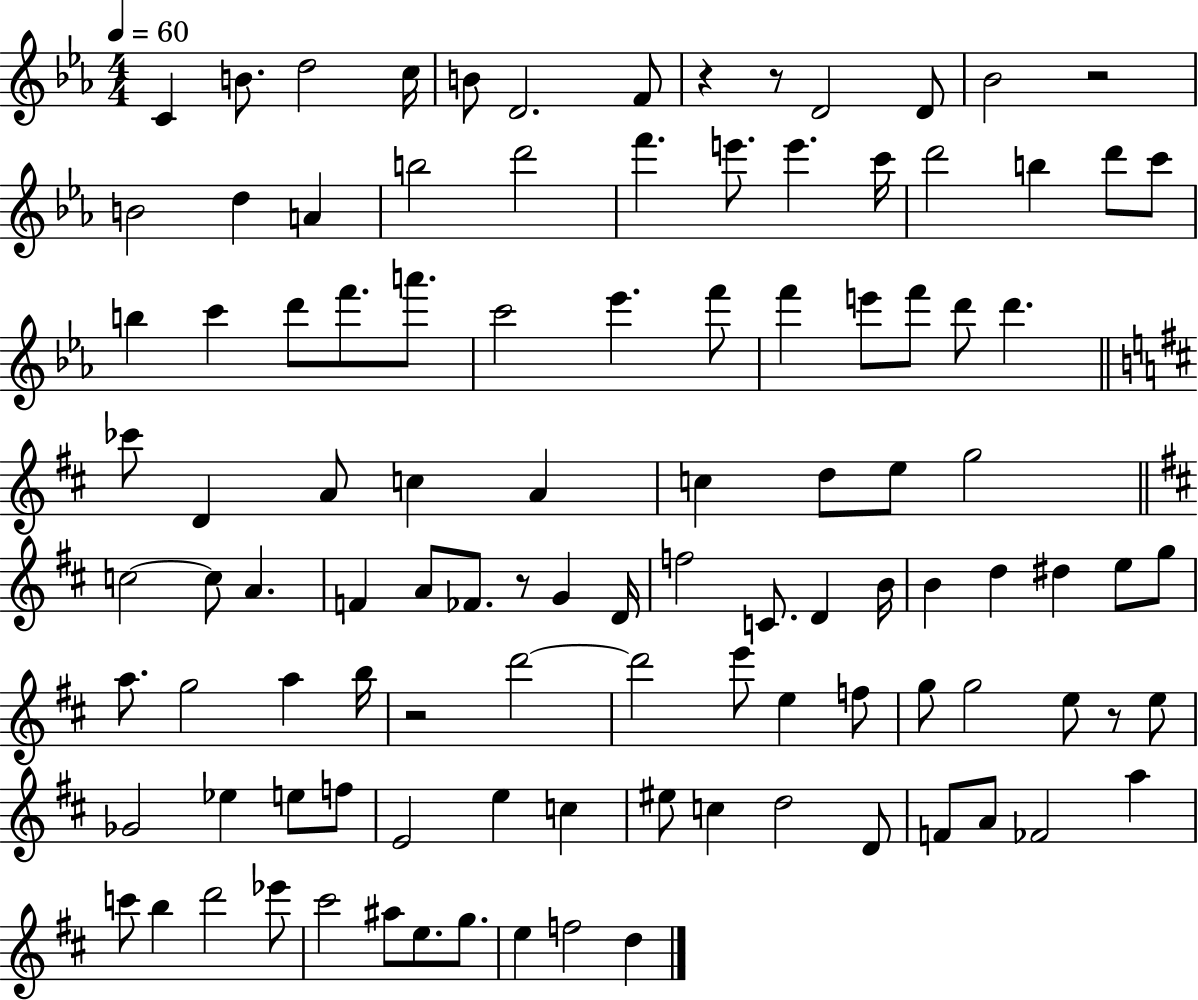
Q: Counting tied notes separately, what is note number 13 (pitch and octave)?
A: A4